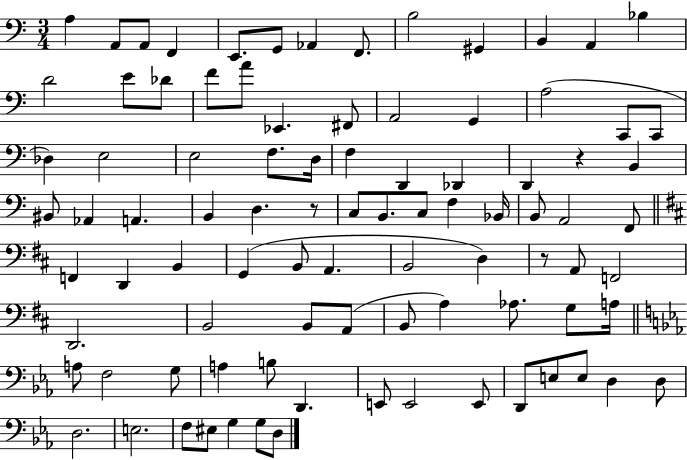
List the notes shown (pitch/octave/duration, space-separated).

A3/q A2/e A2/e F2/q E2/e. G2/e Ab2/q F2/e. B3/h G#2/q B2/q A2/q Bb3/q D4/h E4/e Db4/e F4/e A4/e Eb2/q. F#2/e A2/h G2/q A3/h C2/e C2/e Db3/q E3/h E3/h F3/e. D3/s F3/q D2/q Db2/q D2/q R/q B2/q B#2/e Ab2/q A2/q. B2/q D3/q. R/e C3/e B2/e. C3/e F3/q Bb2/s B2/e A2/h F2/e F2/q D2/q B2/q G2/q B2/e A2/q. B2/h D3/q R/e A2/e F2/h D2/h. B2/h B2/e A2/e B2/e A3/q Ab3/e. G3/e A3/s A3/e F3/h G3/e A3/q B3/e D2/q. E2/e E2/h E2/e D2/e E3/e E3/e D3/q D3/e D3/h. E3/h. F3/e E#3/e G3/q G3/e D3/e